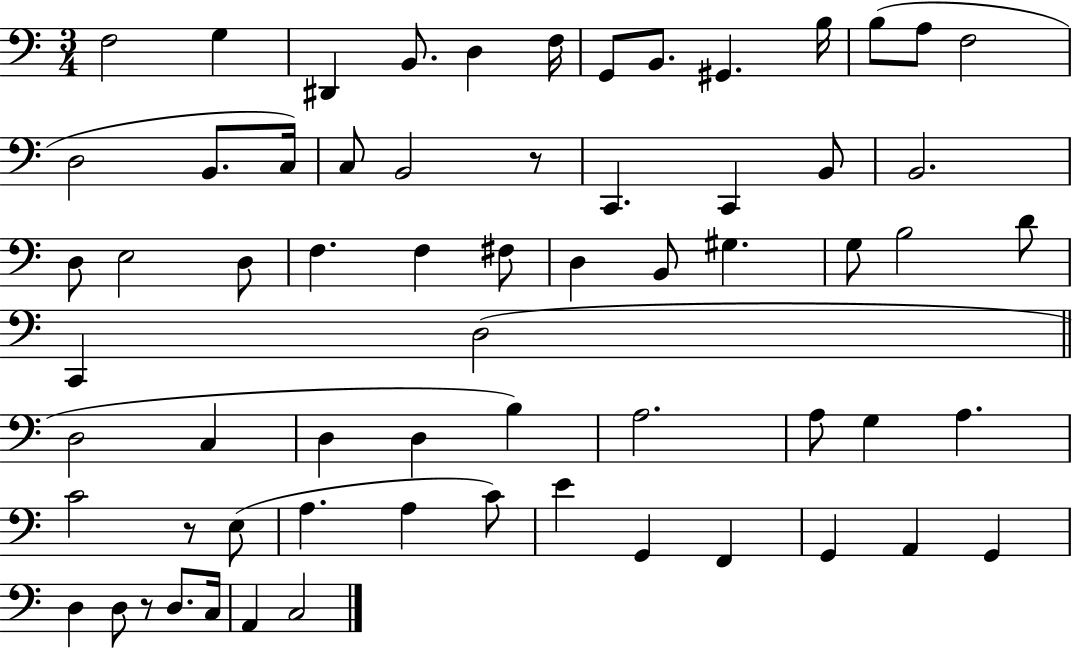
{
  \clef bass
  \numericTimeSignature
  \time 3/4
  \key c \major
  f2 g4 | dis,4 b,8. d4 f16 | g,8 b,8. gis,4. b16 | b8( a8 f2 | \break d2 b,8. c16) | c8 b,2 r8 | c,4. c,4 b,8 | b,2. | \break d8 e2 d8 | f4. f4 fis8 | d4 b,8 gis4. | g8 b2 d'8 | \break c,4 d2( | \bar "||" \break \key c \major d2 c4 | d4 d4 b4) | a2. | a8 g4 a4. | \break c'2 r8 e8( | a4. a4 c'8) | e'4 g,4 f,4 | g,4 a,4 g,4 | \break d4 d8 r8 d8. c16 | a,4 c2 | \bar "|."
}